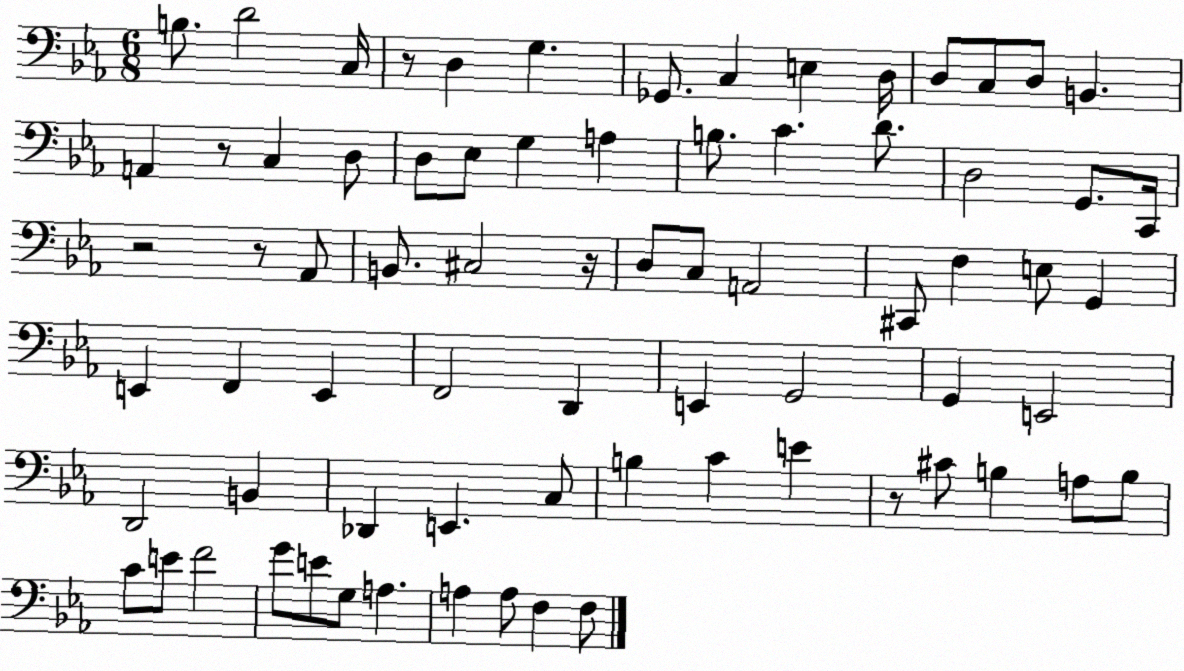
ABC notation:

X:1
T:
M:6/8
L:1/8
K:Eb clef=bass
=B,3/2 D4 C,/2 | z D,2 G,3 | _G,,3/2 C,2 =E,2 D,/2 | D, C, D, =B,,3 |
=A,,2 z C,2 D, | D, E, G,2 =A,2 | =B,3/2 C3 D3/2 | D,4 G,,3/2 C,,/2 |
z4 z A,, | =B,,3/2 ^C,4 z/2 | D, C, =A,,4 | ^C,, F,2 =E, G,,2 |
=E,,2 F,,2 =E,,2 | F,,4 D,,2 | =E,,2 G,,4 | G,,2 =E,,4 |
D,,4 =B,,2 | _D,,2 =E,,3 C, | =B,2 C2 =E2 | z ^C =B,2 =A, =B, |
C =E F4 | G =E G, =A,3 | =A,2 =A, F,2 F, |]